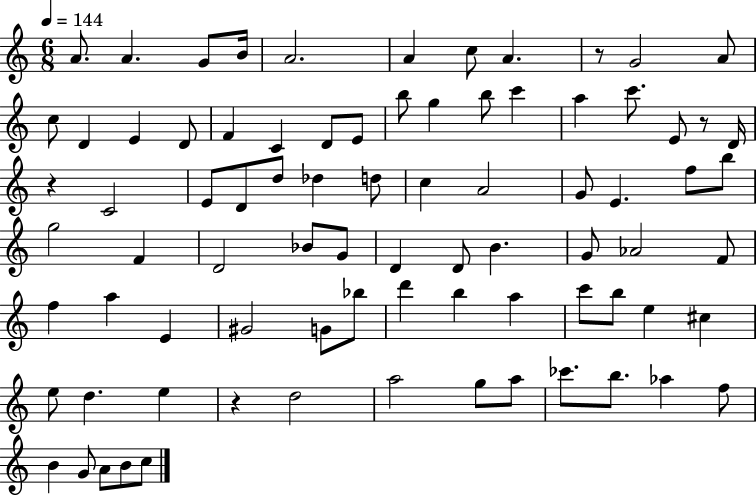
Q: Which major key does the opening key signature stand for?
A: C major